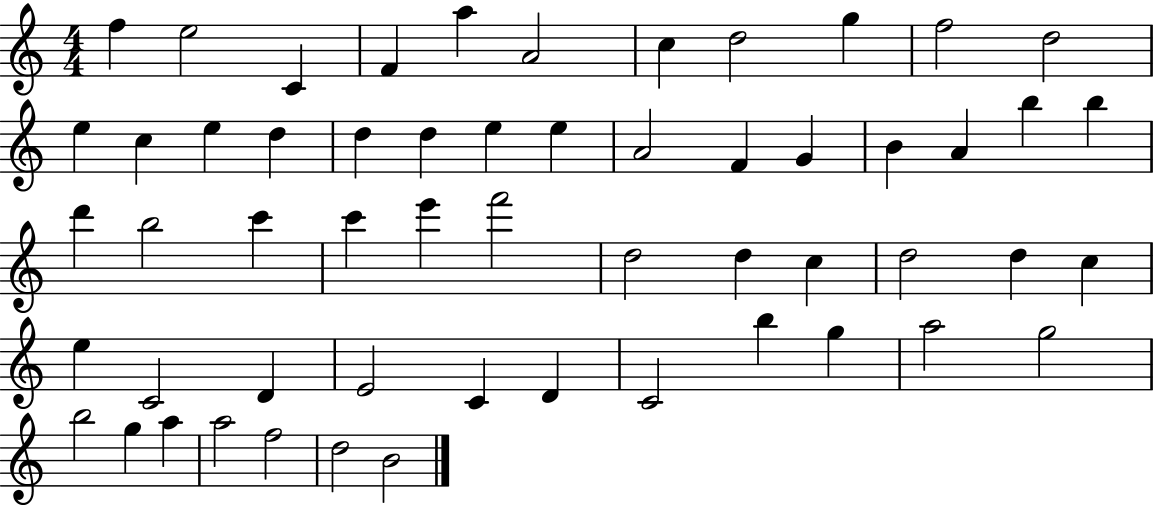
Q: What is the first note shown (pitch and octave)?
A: F5